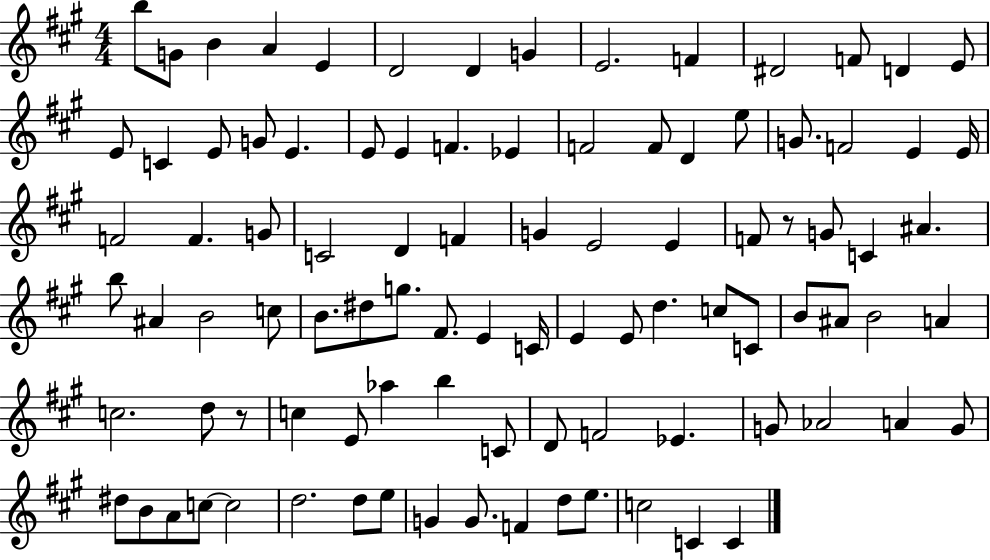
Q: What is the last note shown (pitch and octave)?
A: C4